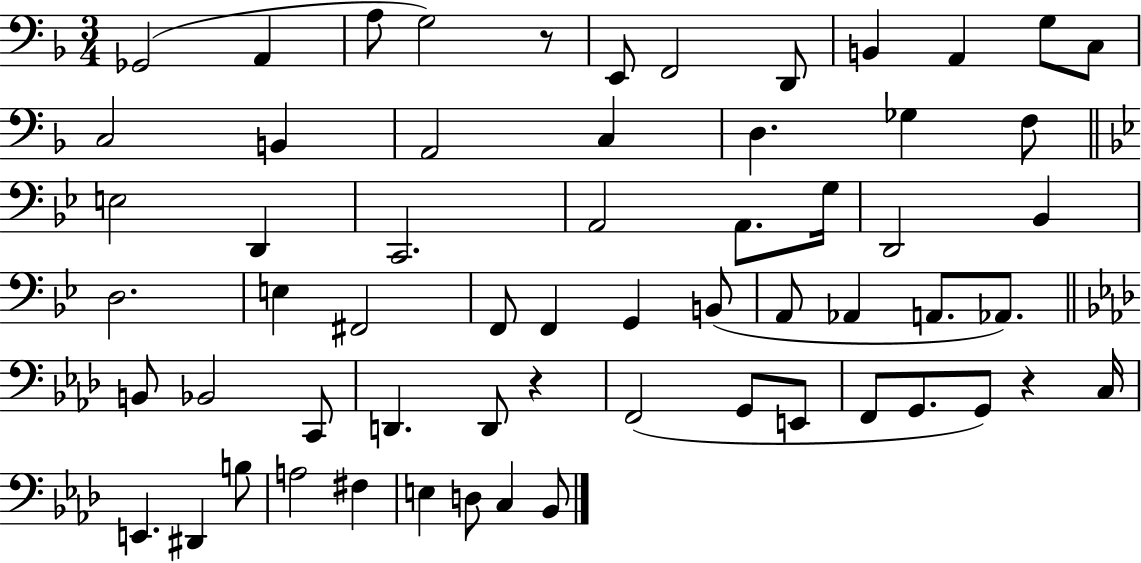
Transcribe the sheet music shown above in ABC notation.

X:1
T:
M:3/4
L:1/8
K:F clef=bass
(_G,,4 A,,2 | A, G,4) z | E,, F,,4 D,, | =B,,2 A,,2 G, C, |
C,4 =B,,2 | A,,4 C,2 | D,3 _G,2 F, ||
K:Bb clef=bass
=E,4 D,,2 | C,,6 | A,,4 A,,3/2 G,/2 | D,,4 B,,2 |
D,6 | =E,2 ^F,,4 | F,, F,,2 G,,2 (=B,, | A,, _A,,2 =A,,3/2 _A,,3/2) ||
K:Ab clef=bass
=B,, _B,,4 C,, | =D,,3 =D,, z2 | (F,,4 G,, =E,, | F,, G,,3/2 G,,) z2 C,/2 |
=E,,3 ^D,,2 =B, | =A,4 ^F,2 | =E,2 =D, C,2 B,, |]